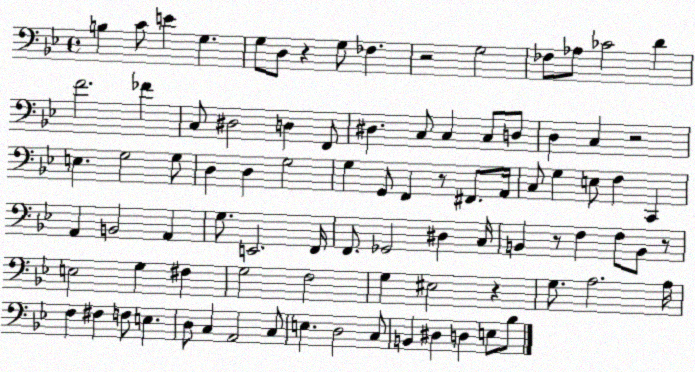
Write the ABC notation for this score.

X:1
T:
M:C
L:1/8
K:Bb clef=bass
=B,2 C =E2 G,3 | G, D, z2 G, _F,3 | z4 G,4 | _F, _A, _C4 D2 |
F6 _F2 | C, ^D,4 =D,2 F,, | ^D,3 C, C,2 C, =D, | D,2 C,2 z4 |
=E,3 G,4 G, | D,2 D,2 G,4 | G,2 G,, F,,2 z ^F,,3/2 A,,/2 | C, G,2 =E, F,2 C,,2 |
A,,2 =B,,4 A,,2 | G,3/2 =E,,6 F,,/2 | F,,3/2 _G,,4 ^D,2 C,/2 | =B,,2 z F,2 F, =B,, z |
=E,4 G,2 ^F,2 | G,4 F,4 | G,2 ^E,4 z2 | G,3/2 A,6 A,/2 |
F,2 ^F,2 =F, =E,3 | D, C,2 A,,4 C, | =E,3 D,4 C, | =B,,2 ^D,2 =D,2 =E, _B, |]